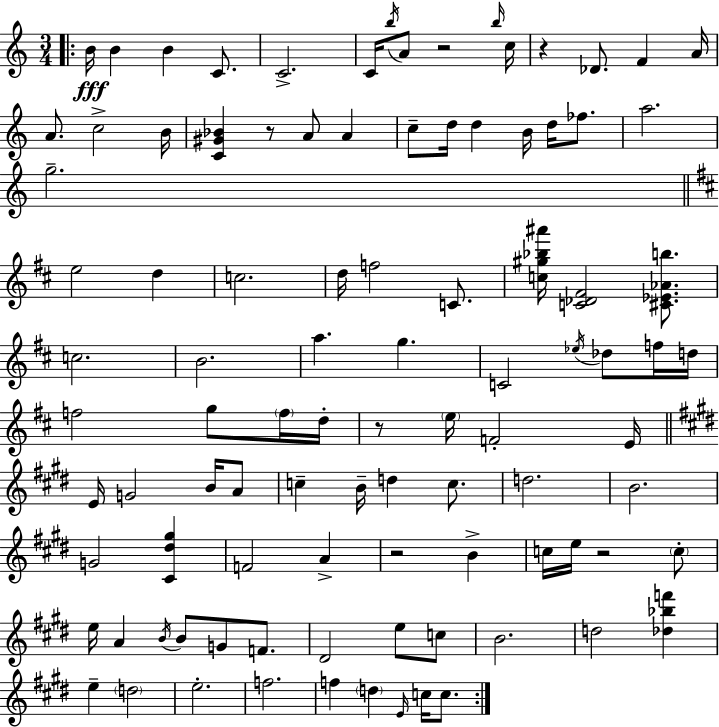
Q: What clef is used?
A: treble